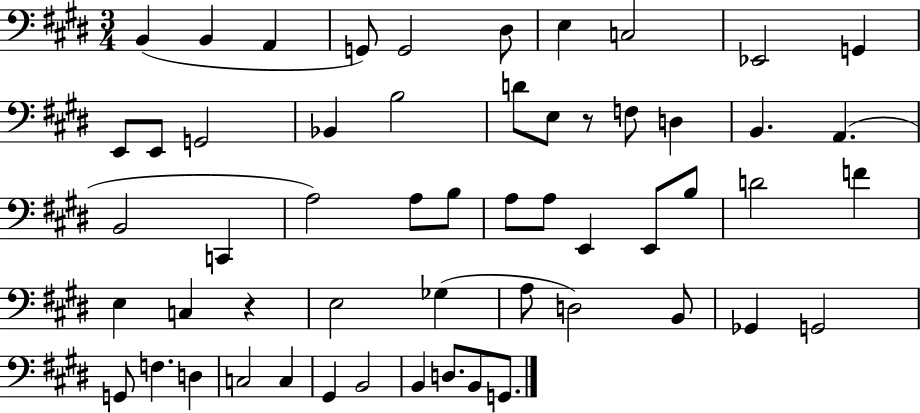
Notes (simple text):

B2/q B2/q A2/q G2/e G2/h D#3/e E3/q C3/h Eb2/h G2/q E2/e E2/e G2/h Bb2/q B3/h D4/e E3/e R/e F3/e D3/q B2/q. A2/q. B2/h C2/q A3/h A3/e B3/e A3/e A3/e E2/q E2/e B3/e D4/h F4/q E3/q C3/q R/q E3/h Gb3/q A3/e D3/h B2/e Gb2/q G2/h G2/e F3/q. D3/q C3/h C3/q G#2/q B2/h B2/q D3/e. B2/e G2/e.